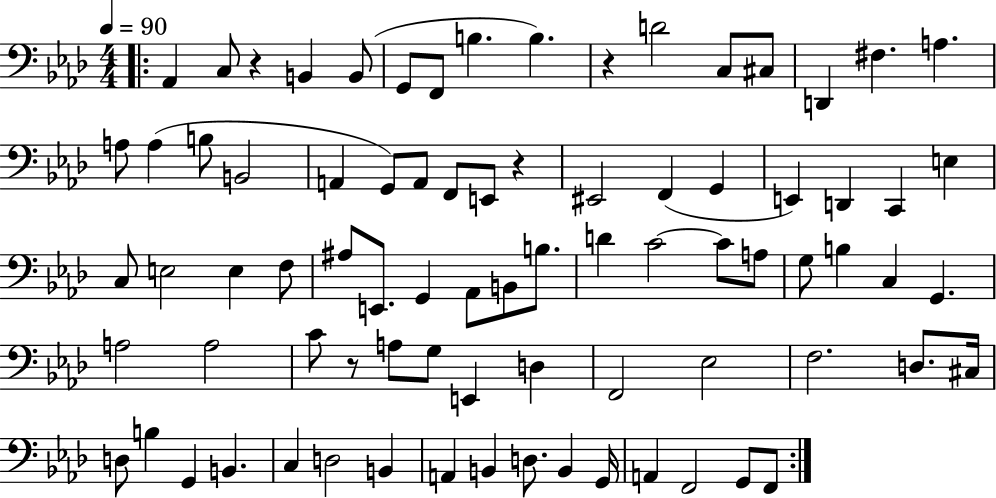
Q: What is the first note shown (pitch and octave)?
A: Ab2